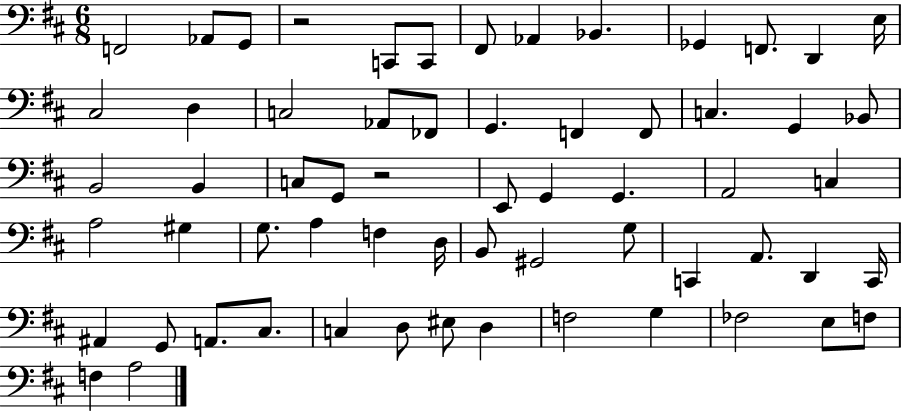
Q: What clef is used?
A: bass